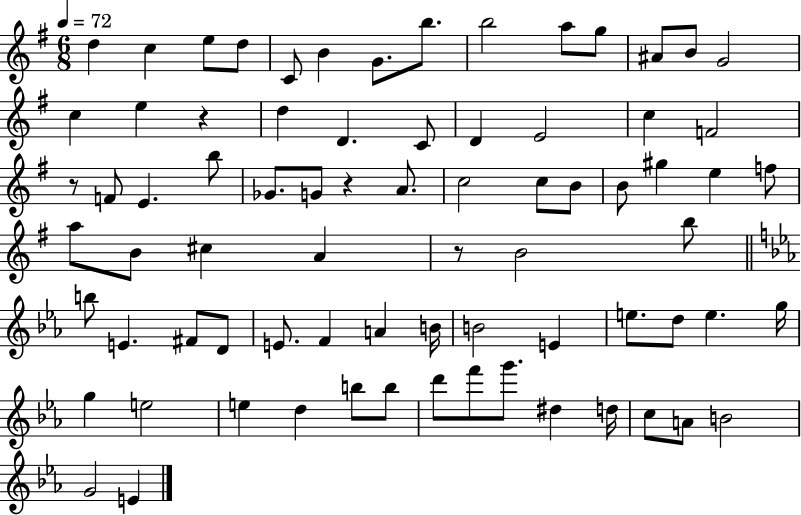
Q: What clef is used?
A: treble